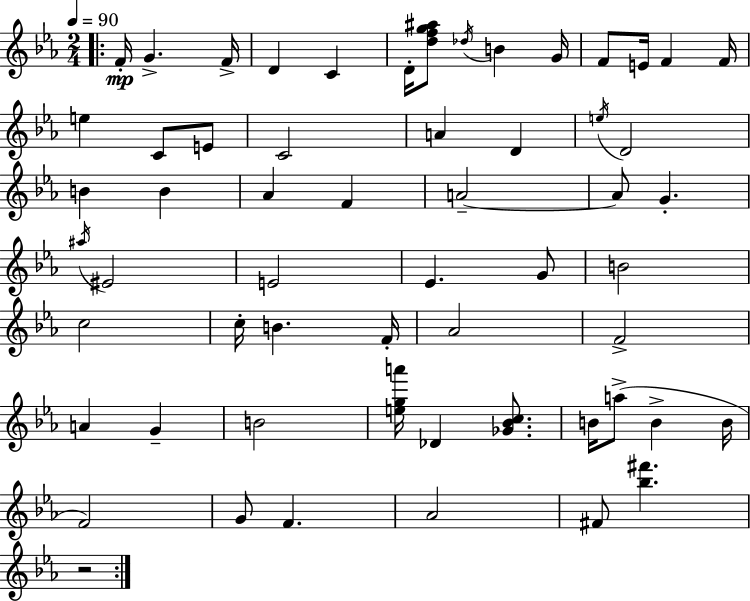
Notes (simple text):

F4/s G4/q. F4/s D4/q C4/q D4/s [D5,F5,G5,A#5]/e {Db5/s} B4/q G4/s F4/e E4/s F4/q F4/s E5/q C4/e E4/e C4/h A4/q D4/q {E5/s} D4/h B4/q B4/q Ab4/q F4/q A4/h A4/e G4/q. {A#5/s} E#4/h E4/h Eb4/q. G4/e B4/h C5/h C5/s B4/q. F4/s Ab4/h F4/h A4/q G4/q B4/h [E5,G5,A6]/s Db4/q [Gb4,Bb4,C5]/e. B4/s A5/e B4/q B4/s F4/h G4/e F4/q. Ab4/h F#4/e [Bb5,F#6]/q. R/h